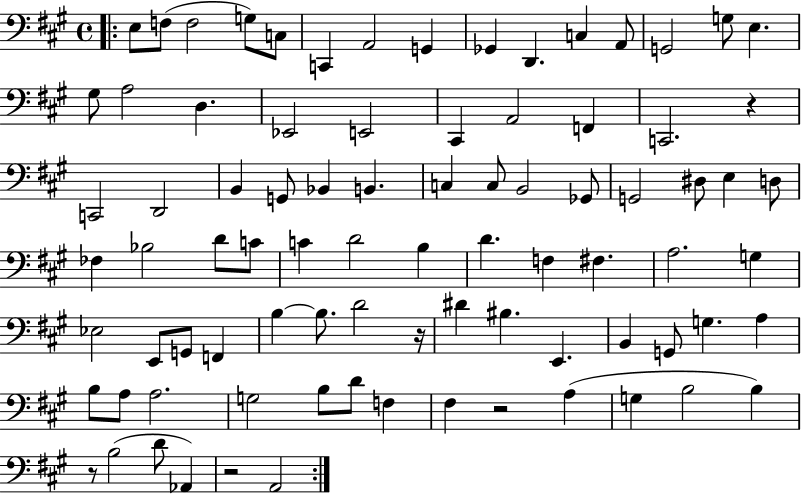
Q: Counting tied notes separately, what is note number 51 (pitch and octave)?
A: Eb3